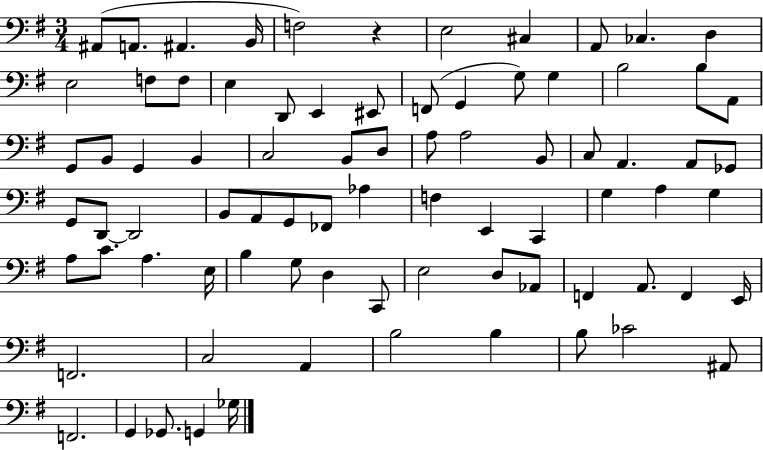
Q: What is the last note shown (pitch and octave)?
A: Gb3